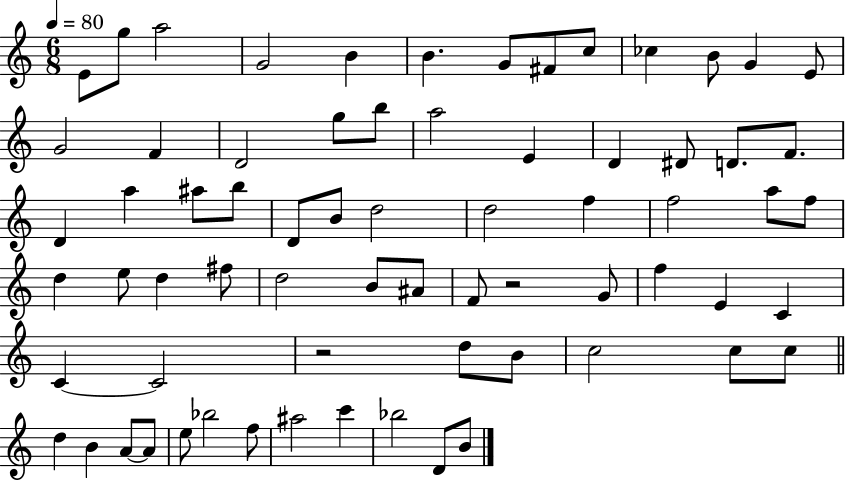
E4/e G5/e A5/h G4/h B4/q B4/q. G4/e F#4/e C5/e Cb5/q B4/e G4/q E4/e G4/h F4/q D4/h G5/e B5/e A5/h E4/q D4/q D#4/e D4/e. F4/e. D4/q A5/q A#5/e B5/e D4/e B4/e D5/h D5/h F5/q F5/h A5/e F5/e D5/q E5/e D5/q F#5/e D5/h B4/e A#4/e F4/e R/h G4/e F5/q E4/q C4/q C4/q C4/h R/h D5/e B4/e C5/h C5/e C5/e D5/q B4/q A4/e A4/e E5/e Bb5/h F5/e A#5/h C6/q Bb5/h D4/e B4/e